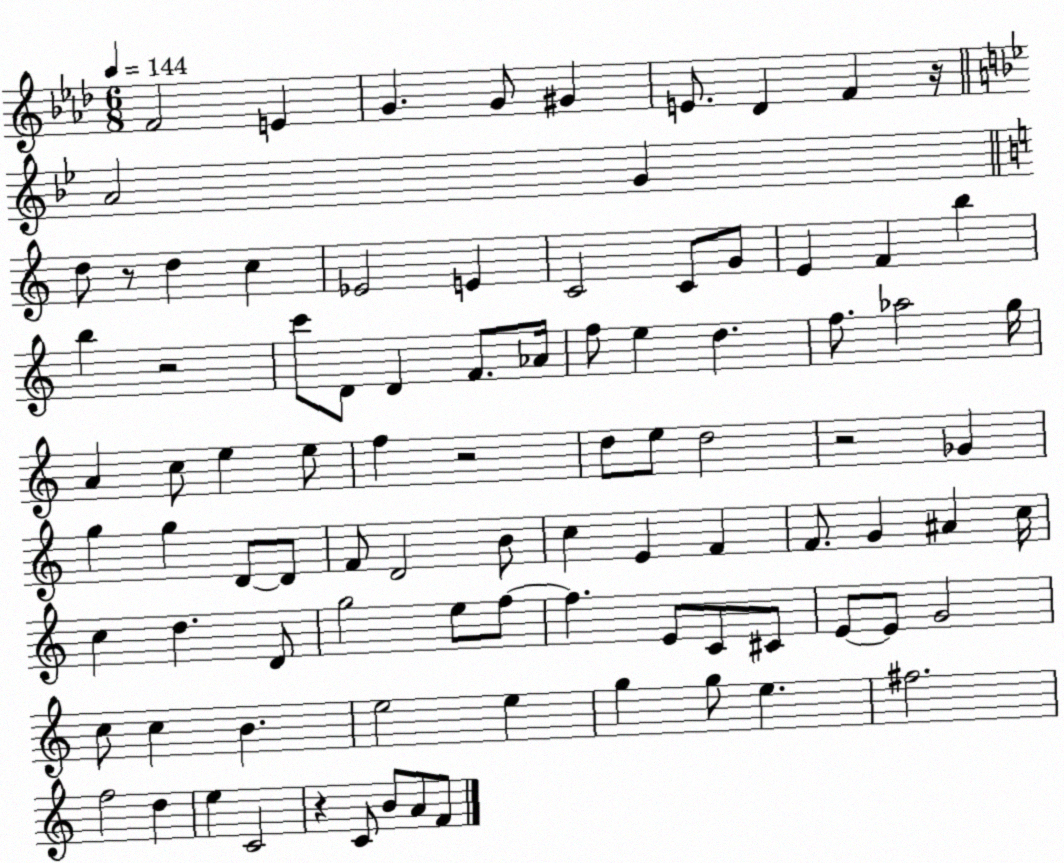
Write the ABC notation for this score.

X:1
T:
M:6/8
L:1/8
Q:1/4=144
K:Ab
F4 =E2 | G3 G ^G2 | =E3/2 D2 F2 z/2 ||
K:Gm
A4 G2 ||
K:C
d z d2 c2 | _E4 =E2 | C4 C G | E2 F2 b2 |
b2 z4 | c' D D2 F3/2 _A/2 | f e2 d3 | f3/2 _a4 g/2 |
A2 c e2 e | f2 z4 | d e d4 | z4 _G2 |
g2 g2 D- D | F D4 B | c2 E2 F2 | F3/2 G2 ^A2 c/2 |
c2 d3 D | g4 e f- | f3 E C ^C | E- E G4 |
c c2 B3 | e4 e2 | g2 g e3 | ^f6 |
f4 d2 | e2 C4 | z2 C B A F |]